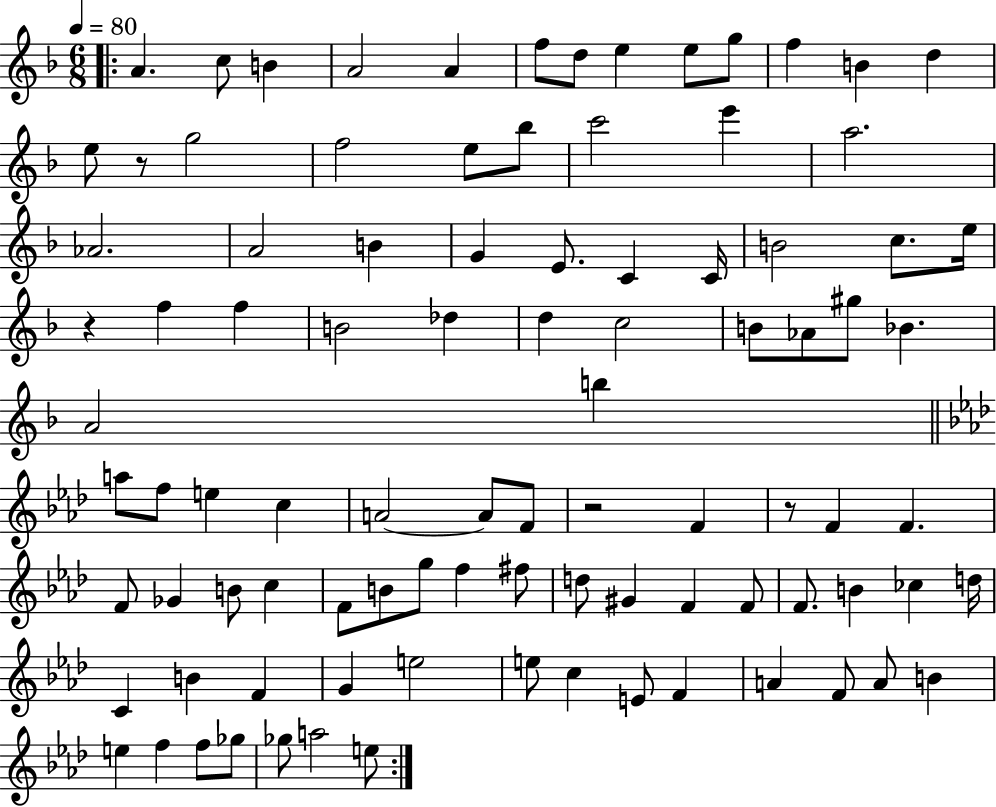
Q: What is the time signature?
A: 6/8